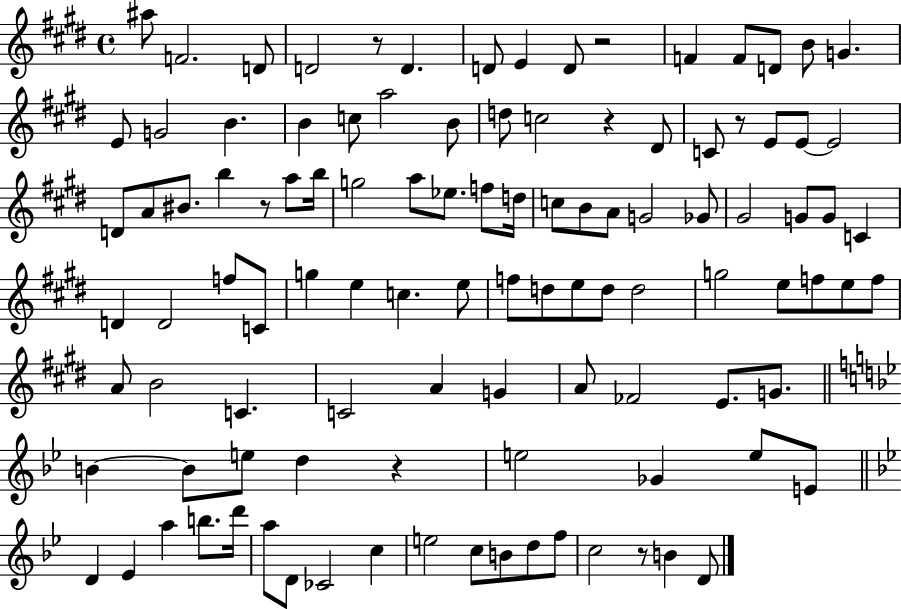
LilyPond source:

{
  \clef treble
  \time 4/4
  \defaultTimeSignature
  \key e \major
  ais''8 f'2. d'8 | d'2 r8 d'4. | d'8 e'4 d'8 r2 | f'4 f'8 d'8 b'8 g'4. | \break e'8 g'2 b'4. | b'4 c''8 a''2 b'8 | d''8 c''2 r4 dis'8 | c'8 r8 e'8 e'8~ e'2 | \break d'8 a'8 bis'8. b''4 r8 a''8 b''16 | g''2 a''8 ees''8. f''8 d''16 | c''8 b'8 a'8 g'2 ges'8 | gis'2 g'8 g'8 c'4 | \break d'4 d'2 f''8 c'8 | g''4 e''4 c''4. e''8 | f''8 d''8 e''8 d''8 d''2 | g''2 e''8 f''8 e''8 f''8 | \break a'8 b'2 c'4. | c'2 a'4 g'4 | a'8 fes'2 e'8. g'8. | \bar "||" \break \key g \minor b'4~ b'8 e''8 d''4 r4 | e''2 ges'4 e''8 e'8 | \bar "||" \break \key bes \major d'4 ees'4 a''4 b''8. d'''16 | a''8 d'8 ces'2 c''4 | e''2 c''8 b'8 d''8 f''8 | c''2 r8 b'4 d'8 | \break \bar "|."
}